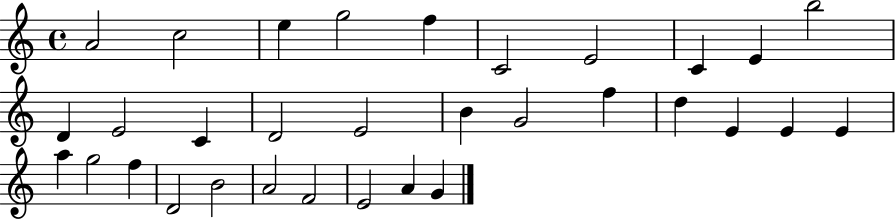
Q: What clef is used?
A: treble